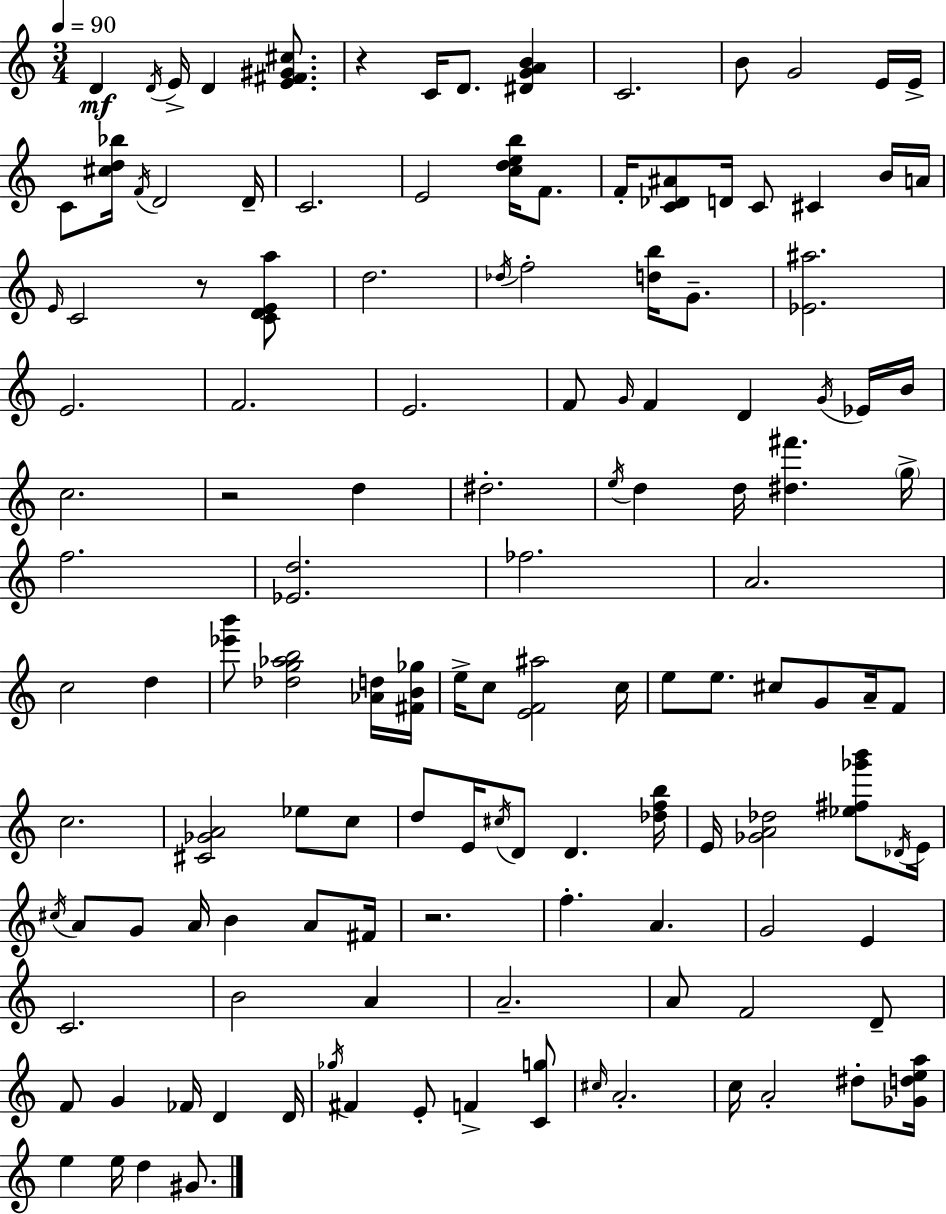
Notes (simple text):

D4/q {D4/s} E4/s D4/q [E4,F#4,G#4,C#5]/e. R/q C4/s D4/e. [D#4,G4,A4,B4]/q C4/h. B4/e G4/h E4/s E4/s C4/e [C#5,D5,Bb5]/s {F4/s} D4/h D4/s C4/h. E4/h [C5,D5,E5,B5]/s F4/e. F4/s [C4,Db4,A#4]/e D4/s C4/e C#4/q B4/s A4/s {E4/s} C4/h R/e [C4,D4,E4,A5]/e D5/h. {Db5/s} F5/h [D5,B5]/s G4/e. [Eb4,A#5]/h. E4/h. F4/h. E4/h. F4/e {G4/s} F4/q D4/q {G4/s} Eb4/s B4/s C5/h. R/h D5/q D#5/h. {E5/s} D5/q D5/s [D#5,F#6]/q. G5/s F5/h. [Eb4,D5]/h. Fb5/h. A4/h. C5/h D5/q [Eb6,B6]/e [Db5,G5,Ab5,B5]/h [Ab4,D5]/s [F#4,B4,Gb5]/s E5/s C5/e [E4,F4,A#5]/h C5/s E5/e E5/e. C#5/e G4/e A4/s F4/e C5/h. [C#4,Gb4,A4]/h Eb5/e C5/e D5/e E4/s {C#5/s} D4/e D4/q. [Db5,F5,B5]/s E4/s [Gb4,A4,Db5]/h [Eb5,F#5,Gb6,B6]/e {Db4/s} E4/s {C#5/s} A4/e G4/e A4/s B4/q A4/e F#4/s R/h. F5/q. A4/q. G4/h E4/q C4/h. B4/h A4/q A4/h. A4/e F4/h D4/e F4/e G4/q Fb4/s D4/q D4/s {Gb5/s} F#4/q E4/e F4/q [C4,G5]/e {C#5/s} A4/h. C5/s A4/h D#5/e [Gb4,D5,E5,A5]/s E5/q E5/s D5/q G#4/e.